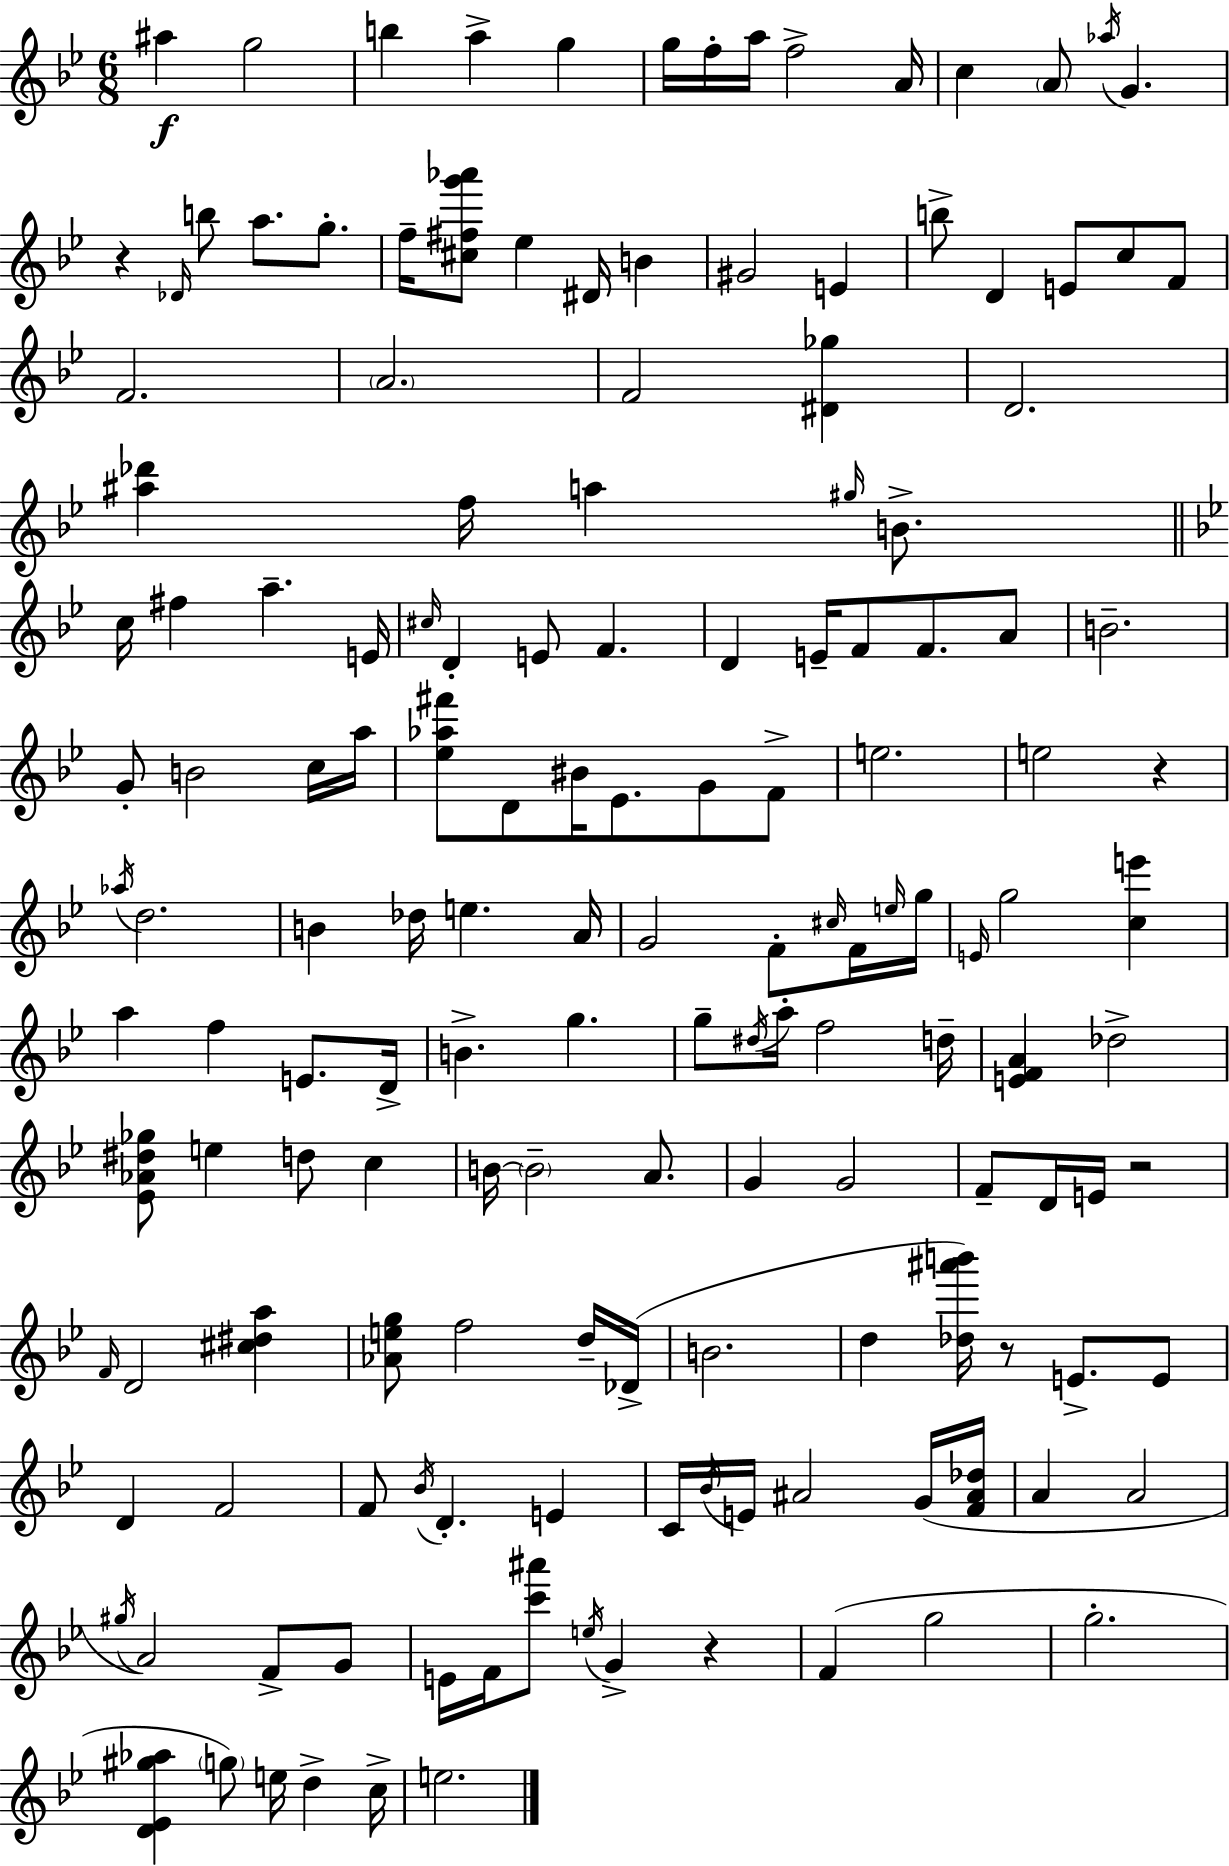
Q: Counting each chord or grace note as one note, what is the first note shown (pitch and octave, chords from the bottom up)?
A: A#5